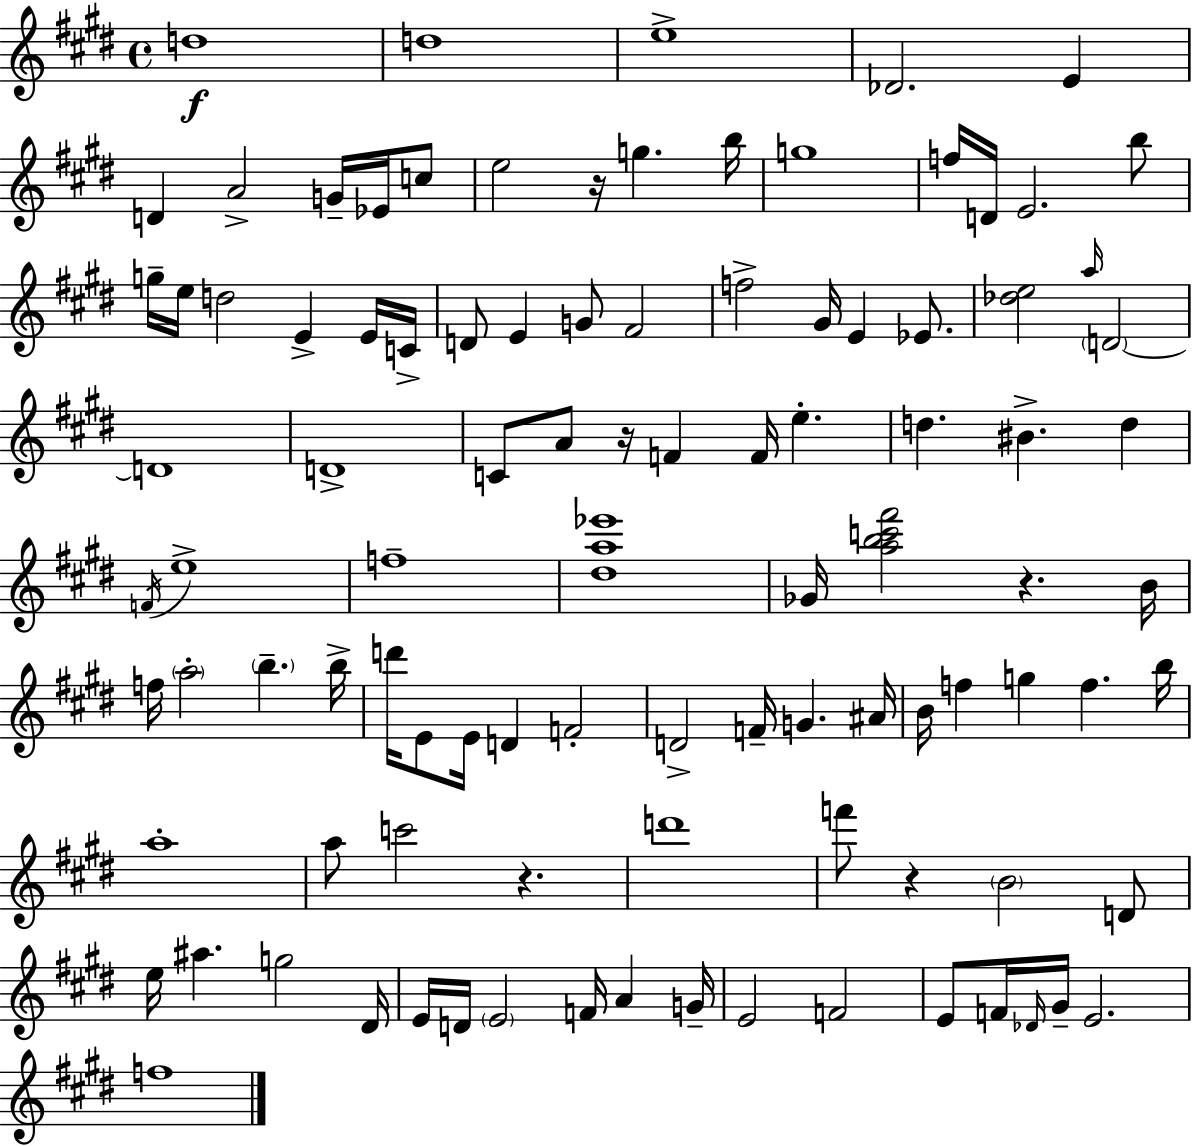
X:1
T:
M:C
L:1/8
K:E
!f!=d8 | =d8 | !accent!e8 | _D6 E2 |
=D2 !accent!A4 !tenuto!=G/2 _E/2 =c | e4 z/2 =g3 b/2 | =g8 | =f/2 =D/2 E6 b |
!tenuto!=g/2 e/2 =d4 !accent!E2 E/2 !accent!=C/2 | =D E2 =G F4 | !accent!=f4 G/2 E2 _E3/2 | [_de]4 {a/2} =D4- |
=D8 | !accent!=D8 | =C A z/2 =F2 =F/2 .e3 | =d3 !accent!^B3 =d2 |
{/=F/2} !accent!e8 | !tenuto!=f8 | [da_e']8 | _G/2 [ab=c'f']4 z3 B/2 |
=f/2 .a4 !tenuto!b3 !accent!b/2 | =d'/2 E E/2 =D2 .=F4 | !accent!=D4 !tenuto!=F/2 =G3 ^A/2 | B/2 =f2 =g2 =f3 b/2 |
.a8 | a =c'4 z3 | =d'8 | =f' z2 B4 =D |
e/2 ^a3 =g4 D/2 | E/2 =D/2 E4 =F/2 A2 !tenuto!=G/2 | E4 =F4 | E =F/2 {_D/2} !tenuto!G/2 E6 |
=f8 |]